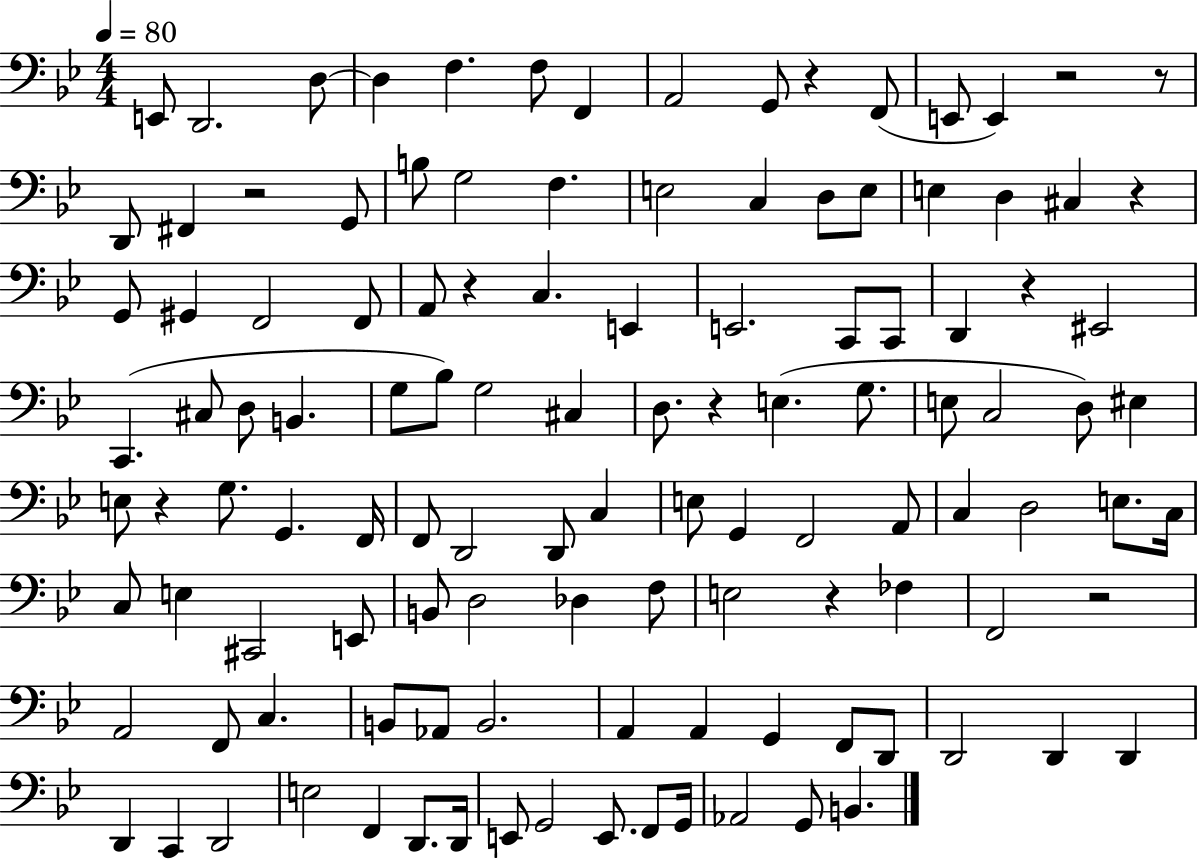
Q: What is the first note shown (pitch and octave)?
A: E2